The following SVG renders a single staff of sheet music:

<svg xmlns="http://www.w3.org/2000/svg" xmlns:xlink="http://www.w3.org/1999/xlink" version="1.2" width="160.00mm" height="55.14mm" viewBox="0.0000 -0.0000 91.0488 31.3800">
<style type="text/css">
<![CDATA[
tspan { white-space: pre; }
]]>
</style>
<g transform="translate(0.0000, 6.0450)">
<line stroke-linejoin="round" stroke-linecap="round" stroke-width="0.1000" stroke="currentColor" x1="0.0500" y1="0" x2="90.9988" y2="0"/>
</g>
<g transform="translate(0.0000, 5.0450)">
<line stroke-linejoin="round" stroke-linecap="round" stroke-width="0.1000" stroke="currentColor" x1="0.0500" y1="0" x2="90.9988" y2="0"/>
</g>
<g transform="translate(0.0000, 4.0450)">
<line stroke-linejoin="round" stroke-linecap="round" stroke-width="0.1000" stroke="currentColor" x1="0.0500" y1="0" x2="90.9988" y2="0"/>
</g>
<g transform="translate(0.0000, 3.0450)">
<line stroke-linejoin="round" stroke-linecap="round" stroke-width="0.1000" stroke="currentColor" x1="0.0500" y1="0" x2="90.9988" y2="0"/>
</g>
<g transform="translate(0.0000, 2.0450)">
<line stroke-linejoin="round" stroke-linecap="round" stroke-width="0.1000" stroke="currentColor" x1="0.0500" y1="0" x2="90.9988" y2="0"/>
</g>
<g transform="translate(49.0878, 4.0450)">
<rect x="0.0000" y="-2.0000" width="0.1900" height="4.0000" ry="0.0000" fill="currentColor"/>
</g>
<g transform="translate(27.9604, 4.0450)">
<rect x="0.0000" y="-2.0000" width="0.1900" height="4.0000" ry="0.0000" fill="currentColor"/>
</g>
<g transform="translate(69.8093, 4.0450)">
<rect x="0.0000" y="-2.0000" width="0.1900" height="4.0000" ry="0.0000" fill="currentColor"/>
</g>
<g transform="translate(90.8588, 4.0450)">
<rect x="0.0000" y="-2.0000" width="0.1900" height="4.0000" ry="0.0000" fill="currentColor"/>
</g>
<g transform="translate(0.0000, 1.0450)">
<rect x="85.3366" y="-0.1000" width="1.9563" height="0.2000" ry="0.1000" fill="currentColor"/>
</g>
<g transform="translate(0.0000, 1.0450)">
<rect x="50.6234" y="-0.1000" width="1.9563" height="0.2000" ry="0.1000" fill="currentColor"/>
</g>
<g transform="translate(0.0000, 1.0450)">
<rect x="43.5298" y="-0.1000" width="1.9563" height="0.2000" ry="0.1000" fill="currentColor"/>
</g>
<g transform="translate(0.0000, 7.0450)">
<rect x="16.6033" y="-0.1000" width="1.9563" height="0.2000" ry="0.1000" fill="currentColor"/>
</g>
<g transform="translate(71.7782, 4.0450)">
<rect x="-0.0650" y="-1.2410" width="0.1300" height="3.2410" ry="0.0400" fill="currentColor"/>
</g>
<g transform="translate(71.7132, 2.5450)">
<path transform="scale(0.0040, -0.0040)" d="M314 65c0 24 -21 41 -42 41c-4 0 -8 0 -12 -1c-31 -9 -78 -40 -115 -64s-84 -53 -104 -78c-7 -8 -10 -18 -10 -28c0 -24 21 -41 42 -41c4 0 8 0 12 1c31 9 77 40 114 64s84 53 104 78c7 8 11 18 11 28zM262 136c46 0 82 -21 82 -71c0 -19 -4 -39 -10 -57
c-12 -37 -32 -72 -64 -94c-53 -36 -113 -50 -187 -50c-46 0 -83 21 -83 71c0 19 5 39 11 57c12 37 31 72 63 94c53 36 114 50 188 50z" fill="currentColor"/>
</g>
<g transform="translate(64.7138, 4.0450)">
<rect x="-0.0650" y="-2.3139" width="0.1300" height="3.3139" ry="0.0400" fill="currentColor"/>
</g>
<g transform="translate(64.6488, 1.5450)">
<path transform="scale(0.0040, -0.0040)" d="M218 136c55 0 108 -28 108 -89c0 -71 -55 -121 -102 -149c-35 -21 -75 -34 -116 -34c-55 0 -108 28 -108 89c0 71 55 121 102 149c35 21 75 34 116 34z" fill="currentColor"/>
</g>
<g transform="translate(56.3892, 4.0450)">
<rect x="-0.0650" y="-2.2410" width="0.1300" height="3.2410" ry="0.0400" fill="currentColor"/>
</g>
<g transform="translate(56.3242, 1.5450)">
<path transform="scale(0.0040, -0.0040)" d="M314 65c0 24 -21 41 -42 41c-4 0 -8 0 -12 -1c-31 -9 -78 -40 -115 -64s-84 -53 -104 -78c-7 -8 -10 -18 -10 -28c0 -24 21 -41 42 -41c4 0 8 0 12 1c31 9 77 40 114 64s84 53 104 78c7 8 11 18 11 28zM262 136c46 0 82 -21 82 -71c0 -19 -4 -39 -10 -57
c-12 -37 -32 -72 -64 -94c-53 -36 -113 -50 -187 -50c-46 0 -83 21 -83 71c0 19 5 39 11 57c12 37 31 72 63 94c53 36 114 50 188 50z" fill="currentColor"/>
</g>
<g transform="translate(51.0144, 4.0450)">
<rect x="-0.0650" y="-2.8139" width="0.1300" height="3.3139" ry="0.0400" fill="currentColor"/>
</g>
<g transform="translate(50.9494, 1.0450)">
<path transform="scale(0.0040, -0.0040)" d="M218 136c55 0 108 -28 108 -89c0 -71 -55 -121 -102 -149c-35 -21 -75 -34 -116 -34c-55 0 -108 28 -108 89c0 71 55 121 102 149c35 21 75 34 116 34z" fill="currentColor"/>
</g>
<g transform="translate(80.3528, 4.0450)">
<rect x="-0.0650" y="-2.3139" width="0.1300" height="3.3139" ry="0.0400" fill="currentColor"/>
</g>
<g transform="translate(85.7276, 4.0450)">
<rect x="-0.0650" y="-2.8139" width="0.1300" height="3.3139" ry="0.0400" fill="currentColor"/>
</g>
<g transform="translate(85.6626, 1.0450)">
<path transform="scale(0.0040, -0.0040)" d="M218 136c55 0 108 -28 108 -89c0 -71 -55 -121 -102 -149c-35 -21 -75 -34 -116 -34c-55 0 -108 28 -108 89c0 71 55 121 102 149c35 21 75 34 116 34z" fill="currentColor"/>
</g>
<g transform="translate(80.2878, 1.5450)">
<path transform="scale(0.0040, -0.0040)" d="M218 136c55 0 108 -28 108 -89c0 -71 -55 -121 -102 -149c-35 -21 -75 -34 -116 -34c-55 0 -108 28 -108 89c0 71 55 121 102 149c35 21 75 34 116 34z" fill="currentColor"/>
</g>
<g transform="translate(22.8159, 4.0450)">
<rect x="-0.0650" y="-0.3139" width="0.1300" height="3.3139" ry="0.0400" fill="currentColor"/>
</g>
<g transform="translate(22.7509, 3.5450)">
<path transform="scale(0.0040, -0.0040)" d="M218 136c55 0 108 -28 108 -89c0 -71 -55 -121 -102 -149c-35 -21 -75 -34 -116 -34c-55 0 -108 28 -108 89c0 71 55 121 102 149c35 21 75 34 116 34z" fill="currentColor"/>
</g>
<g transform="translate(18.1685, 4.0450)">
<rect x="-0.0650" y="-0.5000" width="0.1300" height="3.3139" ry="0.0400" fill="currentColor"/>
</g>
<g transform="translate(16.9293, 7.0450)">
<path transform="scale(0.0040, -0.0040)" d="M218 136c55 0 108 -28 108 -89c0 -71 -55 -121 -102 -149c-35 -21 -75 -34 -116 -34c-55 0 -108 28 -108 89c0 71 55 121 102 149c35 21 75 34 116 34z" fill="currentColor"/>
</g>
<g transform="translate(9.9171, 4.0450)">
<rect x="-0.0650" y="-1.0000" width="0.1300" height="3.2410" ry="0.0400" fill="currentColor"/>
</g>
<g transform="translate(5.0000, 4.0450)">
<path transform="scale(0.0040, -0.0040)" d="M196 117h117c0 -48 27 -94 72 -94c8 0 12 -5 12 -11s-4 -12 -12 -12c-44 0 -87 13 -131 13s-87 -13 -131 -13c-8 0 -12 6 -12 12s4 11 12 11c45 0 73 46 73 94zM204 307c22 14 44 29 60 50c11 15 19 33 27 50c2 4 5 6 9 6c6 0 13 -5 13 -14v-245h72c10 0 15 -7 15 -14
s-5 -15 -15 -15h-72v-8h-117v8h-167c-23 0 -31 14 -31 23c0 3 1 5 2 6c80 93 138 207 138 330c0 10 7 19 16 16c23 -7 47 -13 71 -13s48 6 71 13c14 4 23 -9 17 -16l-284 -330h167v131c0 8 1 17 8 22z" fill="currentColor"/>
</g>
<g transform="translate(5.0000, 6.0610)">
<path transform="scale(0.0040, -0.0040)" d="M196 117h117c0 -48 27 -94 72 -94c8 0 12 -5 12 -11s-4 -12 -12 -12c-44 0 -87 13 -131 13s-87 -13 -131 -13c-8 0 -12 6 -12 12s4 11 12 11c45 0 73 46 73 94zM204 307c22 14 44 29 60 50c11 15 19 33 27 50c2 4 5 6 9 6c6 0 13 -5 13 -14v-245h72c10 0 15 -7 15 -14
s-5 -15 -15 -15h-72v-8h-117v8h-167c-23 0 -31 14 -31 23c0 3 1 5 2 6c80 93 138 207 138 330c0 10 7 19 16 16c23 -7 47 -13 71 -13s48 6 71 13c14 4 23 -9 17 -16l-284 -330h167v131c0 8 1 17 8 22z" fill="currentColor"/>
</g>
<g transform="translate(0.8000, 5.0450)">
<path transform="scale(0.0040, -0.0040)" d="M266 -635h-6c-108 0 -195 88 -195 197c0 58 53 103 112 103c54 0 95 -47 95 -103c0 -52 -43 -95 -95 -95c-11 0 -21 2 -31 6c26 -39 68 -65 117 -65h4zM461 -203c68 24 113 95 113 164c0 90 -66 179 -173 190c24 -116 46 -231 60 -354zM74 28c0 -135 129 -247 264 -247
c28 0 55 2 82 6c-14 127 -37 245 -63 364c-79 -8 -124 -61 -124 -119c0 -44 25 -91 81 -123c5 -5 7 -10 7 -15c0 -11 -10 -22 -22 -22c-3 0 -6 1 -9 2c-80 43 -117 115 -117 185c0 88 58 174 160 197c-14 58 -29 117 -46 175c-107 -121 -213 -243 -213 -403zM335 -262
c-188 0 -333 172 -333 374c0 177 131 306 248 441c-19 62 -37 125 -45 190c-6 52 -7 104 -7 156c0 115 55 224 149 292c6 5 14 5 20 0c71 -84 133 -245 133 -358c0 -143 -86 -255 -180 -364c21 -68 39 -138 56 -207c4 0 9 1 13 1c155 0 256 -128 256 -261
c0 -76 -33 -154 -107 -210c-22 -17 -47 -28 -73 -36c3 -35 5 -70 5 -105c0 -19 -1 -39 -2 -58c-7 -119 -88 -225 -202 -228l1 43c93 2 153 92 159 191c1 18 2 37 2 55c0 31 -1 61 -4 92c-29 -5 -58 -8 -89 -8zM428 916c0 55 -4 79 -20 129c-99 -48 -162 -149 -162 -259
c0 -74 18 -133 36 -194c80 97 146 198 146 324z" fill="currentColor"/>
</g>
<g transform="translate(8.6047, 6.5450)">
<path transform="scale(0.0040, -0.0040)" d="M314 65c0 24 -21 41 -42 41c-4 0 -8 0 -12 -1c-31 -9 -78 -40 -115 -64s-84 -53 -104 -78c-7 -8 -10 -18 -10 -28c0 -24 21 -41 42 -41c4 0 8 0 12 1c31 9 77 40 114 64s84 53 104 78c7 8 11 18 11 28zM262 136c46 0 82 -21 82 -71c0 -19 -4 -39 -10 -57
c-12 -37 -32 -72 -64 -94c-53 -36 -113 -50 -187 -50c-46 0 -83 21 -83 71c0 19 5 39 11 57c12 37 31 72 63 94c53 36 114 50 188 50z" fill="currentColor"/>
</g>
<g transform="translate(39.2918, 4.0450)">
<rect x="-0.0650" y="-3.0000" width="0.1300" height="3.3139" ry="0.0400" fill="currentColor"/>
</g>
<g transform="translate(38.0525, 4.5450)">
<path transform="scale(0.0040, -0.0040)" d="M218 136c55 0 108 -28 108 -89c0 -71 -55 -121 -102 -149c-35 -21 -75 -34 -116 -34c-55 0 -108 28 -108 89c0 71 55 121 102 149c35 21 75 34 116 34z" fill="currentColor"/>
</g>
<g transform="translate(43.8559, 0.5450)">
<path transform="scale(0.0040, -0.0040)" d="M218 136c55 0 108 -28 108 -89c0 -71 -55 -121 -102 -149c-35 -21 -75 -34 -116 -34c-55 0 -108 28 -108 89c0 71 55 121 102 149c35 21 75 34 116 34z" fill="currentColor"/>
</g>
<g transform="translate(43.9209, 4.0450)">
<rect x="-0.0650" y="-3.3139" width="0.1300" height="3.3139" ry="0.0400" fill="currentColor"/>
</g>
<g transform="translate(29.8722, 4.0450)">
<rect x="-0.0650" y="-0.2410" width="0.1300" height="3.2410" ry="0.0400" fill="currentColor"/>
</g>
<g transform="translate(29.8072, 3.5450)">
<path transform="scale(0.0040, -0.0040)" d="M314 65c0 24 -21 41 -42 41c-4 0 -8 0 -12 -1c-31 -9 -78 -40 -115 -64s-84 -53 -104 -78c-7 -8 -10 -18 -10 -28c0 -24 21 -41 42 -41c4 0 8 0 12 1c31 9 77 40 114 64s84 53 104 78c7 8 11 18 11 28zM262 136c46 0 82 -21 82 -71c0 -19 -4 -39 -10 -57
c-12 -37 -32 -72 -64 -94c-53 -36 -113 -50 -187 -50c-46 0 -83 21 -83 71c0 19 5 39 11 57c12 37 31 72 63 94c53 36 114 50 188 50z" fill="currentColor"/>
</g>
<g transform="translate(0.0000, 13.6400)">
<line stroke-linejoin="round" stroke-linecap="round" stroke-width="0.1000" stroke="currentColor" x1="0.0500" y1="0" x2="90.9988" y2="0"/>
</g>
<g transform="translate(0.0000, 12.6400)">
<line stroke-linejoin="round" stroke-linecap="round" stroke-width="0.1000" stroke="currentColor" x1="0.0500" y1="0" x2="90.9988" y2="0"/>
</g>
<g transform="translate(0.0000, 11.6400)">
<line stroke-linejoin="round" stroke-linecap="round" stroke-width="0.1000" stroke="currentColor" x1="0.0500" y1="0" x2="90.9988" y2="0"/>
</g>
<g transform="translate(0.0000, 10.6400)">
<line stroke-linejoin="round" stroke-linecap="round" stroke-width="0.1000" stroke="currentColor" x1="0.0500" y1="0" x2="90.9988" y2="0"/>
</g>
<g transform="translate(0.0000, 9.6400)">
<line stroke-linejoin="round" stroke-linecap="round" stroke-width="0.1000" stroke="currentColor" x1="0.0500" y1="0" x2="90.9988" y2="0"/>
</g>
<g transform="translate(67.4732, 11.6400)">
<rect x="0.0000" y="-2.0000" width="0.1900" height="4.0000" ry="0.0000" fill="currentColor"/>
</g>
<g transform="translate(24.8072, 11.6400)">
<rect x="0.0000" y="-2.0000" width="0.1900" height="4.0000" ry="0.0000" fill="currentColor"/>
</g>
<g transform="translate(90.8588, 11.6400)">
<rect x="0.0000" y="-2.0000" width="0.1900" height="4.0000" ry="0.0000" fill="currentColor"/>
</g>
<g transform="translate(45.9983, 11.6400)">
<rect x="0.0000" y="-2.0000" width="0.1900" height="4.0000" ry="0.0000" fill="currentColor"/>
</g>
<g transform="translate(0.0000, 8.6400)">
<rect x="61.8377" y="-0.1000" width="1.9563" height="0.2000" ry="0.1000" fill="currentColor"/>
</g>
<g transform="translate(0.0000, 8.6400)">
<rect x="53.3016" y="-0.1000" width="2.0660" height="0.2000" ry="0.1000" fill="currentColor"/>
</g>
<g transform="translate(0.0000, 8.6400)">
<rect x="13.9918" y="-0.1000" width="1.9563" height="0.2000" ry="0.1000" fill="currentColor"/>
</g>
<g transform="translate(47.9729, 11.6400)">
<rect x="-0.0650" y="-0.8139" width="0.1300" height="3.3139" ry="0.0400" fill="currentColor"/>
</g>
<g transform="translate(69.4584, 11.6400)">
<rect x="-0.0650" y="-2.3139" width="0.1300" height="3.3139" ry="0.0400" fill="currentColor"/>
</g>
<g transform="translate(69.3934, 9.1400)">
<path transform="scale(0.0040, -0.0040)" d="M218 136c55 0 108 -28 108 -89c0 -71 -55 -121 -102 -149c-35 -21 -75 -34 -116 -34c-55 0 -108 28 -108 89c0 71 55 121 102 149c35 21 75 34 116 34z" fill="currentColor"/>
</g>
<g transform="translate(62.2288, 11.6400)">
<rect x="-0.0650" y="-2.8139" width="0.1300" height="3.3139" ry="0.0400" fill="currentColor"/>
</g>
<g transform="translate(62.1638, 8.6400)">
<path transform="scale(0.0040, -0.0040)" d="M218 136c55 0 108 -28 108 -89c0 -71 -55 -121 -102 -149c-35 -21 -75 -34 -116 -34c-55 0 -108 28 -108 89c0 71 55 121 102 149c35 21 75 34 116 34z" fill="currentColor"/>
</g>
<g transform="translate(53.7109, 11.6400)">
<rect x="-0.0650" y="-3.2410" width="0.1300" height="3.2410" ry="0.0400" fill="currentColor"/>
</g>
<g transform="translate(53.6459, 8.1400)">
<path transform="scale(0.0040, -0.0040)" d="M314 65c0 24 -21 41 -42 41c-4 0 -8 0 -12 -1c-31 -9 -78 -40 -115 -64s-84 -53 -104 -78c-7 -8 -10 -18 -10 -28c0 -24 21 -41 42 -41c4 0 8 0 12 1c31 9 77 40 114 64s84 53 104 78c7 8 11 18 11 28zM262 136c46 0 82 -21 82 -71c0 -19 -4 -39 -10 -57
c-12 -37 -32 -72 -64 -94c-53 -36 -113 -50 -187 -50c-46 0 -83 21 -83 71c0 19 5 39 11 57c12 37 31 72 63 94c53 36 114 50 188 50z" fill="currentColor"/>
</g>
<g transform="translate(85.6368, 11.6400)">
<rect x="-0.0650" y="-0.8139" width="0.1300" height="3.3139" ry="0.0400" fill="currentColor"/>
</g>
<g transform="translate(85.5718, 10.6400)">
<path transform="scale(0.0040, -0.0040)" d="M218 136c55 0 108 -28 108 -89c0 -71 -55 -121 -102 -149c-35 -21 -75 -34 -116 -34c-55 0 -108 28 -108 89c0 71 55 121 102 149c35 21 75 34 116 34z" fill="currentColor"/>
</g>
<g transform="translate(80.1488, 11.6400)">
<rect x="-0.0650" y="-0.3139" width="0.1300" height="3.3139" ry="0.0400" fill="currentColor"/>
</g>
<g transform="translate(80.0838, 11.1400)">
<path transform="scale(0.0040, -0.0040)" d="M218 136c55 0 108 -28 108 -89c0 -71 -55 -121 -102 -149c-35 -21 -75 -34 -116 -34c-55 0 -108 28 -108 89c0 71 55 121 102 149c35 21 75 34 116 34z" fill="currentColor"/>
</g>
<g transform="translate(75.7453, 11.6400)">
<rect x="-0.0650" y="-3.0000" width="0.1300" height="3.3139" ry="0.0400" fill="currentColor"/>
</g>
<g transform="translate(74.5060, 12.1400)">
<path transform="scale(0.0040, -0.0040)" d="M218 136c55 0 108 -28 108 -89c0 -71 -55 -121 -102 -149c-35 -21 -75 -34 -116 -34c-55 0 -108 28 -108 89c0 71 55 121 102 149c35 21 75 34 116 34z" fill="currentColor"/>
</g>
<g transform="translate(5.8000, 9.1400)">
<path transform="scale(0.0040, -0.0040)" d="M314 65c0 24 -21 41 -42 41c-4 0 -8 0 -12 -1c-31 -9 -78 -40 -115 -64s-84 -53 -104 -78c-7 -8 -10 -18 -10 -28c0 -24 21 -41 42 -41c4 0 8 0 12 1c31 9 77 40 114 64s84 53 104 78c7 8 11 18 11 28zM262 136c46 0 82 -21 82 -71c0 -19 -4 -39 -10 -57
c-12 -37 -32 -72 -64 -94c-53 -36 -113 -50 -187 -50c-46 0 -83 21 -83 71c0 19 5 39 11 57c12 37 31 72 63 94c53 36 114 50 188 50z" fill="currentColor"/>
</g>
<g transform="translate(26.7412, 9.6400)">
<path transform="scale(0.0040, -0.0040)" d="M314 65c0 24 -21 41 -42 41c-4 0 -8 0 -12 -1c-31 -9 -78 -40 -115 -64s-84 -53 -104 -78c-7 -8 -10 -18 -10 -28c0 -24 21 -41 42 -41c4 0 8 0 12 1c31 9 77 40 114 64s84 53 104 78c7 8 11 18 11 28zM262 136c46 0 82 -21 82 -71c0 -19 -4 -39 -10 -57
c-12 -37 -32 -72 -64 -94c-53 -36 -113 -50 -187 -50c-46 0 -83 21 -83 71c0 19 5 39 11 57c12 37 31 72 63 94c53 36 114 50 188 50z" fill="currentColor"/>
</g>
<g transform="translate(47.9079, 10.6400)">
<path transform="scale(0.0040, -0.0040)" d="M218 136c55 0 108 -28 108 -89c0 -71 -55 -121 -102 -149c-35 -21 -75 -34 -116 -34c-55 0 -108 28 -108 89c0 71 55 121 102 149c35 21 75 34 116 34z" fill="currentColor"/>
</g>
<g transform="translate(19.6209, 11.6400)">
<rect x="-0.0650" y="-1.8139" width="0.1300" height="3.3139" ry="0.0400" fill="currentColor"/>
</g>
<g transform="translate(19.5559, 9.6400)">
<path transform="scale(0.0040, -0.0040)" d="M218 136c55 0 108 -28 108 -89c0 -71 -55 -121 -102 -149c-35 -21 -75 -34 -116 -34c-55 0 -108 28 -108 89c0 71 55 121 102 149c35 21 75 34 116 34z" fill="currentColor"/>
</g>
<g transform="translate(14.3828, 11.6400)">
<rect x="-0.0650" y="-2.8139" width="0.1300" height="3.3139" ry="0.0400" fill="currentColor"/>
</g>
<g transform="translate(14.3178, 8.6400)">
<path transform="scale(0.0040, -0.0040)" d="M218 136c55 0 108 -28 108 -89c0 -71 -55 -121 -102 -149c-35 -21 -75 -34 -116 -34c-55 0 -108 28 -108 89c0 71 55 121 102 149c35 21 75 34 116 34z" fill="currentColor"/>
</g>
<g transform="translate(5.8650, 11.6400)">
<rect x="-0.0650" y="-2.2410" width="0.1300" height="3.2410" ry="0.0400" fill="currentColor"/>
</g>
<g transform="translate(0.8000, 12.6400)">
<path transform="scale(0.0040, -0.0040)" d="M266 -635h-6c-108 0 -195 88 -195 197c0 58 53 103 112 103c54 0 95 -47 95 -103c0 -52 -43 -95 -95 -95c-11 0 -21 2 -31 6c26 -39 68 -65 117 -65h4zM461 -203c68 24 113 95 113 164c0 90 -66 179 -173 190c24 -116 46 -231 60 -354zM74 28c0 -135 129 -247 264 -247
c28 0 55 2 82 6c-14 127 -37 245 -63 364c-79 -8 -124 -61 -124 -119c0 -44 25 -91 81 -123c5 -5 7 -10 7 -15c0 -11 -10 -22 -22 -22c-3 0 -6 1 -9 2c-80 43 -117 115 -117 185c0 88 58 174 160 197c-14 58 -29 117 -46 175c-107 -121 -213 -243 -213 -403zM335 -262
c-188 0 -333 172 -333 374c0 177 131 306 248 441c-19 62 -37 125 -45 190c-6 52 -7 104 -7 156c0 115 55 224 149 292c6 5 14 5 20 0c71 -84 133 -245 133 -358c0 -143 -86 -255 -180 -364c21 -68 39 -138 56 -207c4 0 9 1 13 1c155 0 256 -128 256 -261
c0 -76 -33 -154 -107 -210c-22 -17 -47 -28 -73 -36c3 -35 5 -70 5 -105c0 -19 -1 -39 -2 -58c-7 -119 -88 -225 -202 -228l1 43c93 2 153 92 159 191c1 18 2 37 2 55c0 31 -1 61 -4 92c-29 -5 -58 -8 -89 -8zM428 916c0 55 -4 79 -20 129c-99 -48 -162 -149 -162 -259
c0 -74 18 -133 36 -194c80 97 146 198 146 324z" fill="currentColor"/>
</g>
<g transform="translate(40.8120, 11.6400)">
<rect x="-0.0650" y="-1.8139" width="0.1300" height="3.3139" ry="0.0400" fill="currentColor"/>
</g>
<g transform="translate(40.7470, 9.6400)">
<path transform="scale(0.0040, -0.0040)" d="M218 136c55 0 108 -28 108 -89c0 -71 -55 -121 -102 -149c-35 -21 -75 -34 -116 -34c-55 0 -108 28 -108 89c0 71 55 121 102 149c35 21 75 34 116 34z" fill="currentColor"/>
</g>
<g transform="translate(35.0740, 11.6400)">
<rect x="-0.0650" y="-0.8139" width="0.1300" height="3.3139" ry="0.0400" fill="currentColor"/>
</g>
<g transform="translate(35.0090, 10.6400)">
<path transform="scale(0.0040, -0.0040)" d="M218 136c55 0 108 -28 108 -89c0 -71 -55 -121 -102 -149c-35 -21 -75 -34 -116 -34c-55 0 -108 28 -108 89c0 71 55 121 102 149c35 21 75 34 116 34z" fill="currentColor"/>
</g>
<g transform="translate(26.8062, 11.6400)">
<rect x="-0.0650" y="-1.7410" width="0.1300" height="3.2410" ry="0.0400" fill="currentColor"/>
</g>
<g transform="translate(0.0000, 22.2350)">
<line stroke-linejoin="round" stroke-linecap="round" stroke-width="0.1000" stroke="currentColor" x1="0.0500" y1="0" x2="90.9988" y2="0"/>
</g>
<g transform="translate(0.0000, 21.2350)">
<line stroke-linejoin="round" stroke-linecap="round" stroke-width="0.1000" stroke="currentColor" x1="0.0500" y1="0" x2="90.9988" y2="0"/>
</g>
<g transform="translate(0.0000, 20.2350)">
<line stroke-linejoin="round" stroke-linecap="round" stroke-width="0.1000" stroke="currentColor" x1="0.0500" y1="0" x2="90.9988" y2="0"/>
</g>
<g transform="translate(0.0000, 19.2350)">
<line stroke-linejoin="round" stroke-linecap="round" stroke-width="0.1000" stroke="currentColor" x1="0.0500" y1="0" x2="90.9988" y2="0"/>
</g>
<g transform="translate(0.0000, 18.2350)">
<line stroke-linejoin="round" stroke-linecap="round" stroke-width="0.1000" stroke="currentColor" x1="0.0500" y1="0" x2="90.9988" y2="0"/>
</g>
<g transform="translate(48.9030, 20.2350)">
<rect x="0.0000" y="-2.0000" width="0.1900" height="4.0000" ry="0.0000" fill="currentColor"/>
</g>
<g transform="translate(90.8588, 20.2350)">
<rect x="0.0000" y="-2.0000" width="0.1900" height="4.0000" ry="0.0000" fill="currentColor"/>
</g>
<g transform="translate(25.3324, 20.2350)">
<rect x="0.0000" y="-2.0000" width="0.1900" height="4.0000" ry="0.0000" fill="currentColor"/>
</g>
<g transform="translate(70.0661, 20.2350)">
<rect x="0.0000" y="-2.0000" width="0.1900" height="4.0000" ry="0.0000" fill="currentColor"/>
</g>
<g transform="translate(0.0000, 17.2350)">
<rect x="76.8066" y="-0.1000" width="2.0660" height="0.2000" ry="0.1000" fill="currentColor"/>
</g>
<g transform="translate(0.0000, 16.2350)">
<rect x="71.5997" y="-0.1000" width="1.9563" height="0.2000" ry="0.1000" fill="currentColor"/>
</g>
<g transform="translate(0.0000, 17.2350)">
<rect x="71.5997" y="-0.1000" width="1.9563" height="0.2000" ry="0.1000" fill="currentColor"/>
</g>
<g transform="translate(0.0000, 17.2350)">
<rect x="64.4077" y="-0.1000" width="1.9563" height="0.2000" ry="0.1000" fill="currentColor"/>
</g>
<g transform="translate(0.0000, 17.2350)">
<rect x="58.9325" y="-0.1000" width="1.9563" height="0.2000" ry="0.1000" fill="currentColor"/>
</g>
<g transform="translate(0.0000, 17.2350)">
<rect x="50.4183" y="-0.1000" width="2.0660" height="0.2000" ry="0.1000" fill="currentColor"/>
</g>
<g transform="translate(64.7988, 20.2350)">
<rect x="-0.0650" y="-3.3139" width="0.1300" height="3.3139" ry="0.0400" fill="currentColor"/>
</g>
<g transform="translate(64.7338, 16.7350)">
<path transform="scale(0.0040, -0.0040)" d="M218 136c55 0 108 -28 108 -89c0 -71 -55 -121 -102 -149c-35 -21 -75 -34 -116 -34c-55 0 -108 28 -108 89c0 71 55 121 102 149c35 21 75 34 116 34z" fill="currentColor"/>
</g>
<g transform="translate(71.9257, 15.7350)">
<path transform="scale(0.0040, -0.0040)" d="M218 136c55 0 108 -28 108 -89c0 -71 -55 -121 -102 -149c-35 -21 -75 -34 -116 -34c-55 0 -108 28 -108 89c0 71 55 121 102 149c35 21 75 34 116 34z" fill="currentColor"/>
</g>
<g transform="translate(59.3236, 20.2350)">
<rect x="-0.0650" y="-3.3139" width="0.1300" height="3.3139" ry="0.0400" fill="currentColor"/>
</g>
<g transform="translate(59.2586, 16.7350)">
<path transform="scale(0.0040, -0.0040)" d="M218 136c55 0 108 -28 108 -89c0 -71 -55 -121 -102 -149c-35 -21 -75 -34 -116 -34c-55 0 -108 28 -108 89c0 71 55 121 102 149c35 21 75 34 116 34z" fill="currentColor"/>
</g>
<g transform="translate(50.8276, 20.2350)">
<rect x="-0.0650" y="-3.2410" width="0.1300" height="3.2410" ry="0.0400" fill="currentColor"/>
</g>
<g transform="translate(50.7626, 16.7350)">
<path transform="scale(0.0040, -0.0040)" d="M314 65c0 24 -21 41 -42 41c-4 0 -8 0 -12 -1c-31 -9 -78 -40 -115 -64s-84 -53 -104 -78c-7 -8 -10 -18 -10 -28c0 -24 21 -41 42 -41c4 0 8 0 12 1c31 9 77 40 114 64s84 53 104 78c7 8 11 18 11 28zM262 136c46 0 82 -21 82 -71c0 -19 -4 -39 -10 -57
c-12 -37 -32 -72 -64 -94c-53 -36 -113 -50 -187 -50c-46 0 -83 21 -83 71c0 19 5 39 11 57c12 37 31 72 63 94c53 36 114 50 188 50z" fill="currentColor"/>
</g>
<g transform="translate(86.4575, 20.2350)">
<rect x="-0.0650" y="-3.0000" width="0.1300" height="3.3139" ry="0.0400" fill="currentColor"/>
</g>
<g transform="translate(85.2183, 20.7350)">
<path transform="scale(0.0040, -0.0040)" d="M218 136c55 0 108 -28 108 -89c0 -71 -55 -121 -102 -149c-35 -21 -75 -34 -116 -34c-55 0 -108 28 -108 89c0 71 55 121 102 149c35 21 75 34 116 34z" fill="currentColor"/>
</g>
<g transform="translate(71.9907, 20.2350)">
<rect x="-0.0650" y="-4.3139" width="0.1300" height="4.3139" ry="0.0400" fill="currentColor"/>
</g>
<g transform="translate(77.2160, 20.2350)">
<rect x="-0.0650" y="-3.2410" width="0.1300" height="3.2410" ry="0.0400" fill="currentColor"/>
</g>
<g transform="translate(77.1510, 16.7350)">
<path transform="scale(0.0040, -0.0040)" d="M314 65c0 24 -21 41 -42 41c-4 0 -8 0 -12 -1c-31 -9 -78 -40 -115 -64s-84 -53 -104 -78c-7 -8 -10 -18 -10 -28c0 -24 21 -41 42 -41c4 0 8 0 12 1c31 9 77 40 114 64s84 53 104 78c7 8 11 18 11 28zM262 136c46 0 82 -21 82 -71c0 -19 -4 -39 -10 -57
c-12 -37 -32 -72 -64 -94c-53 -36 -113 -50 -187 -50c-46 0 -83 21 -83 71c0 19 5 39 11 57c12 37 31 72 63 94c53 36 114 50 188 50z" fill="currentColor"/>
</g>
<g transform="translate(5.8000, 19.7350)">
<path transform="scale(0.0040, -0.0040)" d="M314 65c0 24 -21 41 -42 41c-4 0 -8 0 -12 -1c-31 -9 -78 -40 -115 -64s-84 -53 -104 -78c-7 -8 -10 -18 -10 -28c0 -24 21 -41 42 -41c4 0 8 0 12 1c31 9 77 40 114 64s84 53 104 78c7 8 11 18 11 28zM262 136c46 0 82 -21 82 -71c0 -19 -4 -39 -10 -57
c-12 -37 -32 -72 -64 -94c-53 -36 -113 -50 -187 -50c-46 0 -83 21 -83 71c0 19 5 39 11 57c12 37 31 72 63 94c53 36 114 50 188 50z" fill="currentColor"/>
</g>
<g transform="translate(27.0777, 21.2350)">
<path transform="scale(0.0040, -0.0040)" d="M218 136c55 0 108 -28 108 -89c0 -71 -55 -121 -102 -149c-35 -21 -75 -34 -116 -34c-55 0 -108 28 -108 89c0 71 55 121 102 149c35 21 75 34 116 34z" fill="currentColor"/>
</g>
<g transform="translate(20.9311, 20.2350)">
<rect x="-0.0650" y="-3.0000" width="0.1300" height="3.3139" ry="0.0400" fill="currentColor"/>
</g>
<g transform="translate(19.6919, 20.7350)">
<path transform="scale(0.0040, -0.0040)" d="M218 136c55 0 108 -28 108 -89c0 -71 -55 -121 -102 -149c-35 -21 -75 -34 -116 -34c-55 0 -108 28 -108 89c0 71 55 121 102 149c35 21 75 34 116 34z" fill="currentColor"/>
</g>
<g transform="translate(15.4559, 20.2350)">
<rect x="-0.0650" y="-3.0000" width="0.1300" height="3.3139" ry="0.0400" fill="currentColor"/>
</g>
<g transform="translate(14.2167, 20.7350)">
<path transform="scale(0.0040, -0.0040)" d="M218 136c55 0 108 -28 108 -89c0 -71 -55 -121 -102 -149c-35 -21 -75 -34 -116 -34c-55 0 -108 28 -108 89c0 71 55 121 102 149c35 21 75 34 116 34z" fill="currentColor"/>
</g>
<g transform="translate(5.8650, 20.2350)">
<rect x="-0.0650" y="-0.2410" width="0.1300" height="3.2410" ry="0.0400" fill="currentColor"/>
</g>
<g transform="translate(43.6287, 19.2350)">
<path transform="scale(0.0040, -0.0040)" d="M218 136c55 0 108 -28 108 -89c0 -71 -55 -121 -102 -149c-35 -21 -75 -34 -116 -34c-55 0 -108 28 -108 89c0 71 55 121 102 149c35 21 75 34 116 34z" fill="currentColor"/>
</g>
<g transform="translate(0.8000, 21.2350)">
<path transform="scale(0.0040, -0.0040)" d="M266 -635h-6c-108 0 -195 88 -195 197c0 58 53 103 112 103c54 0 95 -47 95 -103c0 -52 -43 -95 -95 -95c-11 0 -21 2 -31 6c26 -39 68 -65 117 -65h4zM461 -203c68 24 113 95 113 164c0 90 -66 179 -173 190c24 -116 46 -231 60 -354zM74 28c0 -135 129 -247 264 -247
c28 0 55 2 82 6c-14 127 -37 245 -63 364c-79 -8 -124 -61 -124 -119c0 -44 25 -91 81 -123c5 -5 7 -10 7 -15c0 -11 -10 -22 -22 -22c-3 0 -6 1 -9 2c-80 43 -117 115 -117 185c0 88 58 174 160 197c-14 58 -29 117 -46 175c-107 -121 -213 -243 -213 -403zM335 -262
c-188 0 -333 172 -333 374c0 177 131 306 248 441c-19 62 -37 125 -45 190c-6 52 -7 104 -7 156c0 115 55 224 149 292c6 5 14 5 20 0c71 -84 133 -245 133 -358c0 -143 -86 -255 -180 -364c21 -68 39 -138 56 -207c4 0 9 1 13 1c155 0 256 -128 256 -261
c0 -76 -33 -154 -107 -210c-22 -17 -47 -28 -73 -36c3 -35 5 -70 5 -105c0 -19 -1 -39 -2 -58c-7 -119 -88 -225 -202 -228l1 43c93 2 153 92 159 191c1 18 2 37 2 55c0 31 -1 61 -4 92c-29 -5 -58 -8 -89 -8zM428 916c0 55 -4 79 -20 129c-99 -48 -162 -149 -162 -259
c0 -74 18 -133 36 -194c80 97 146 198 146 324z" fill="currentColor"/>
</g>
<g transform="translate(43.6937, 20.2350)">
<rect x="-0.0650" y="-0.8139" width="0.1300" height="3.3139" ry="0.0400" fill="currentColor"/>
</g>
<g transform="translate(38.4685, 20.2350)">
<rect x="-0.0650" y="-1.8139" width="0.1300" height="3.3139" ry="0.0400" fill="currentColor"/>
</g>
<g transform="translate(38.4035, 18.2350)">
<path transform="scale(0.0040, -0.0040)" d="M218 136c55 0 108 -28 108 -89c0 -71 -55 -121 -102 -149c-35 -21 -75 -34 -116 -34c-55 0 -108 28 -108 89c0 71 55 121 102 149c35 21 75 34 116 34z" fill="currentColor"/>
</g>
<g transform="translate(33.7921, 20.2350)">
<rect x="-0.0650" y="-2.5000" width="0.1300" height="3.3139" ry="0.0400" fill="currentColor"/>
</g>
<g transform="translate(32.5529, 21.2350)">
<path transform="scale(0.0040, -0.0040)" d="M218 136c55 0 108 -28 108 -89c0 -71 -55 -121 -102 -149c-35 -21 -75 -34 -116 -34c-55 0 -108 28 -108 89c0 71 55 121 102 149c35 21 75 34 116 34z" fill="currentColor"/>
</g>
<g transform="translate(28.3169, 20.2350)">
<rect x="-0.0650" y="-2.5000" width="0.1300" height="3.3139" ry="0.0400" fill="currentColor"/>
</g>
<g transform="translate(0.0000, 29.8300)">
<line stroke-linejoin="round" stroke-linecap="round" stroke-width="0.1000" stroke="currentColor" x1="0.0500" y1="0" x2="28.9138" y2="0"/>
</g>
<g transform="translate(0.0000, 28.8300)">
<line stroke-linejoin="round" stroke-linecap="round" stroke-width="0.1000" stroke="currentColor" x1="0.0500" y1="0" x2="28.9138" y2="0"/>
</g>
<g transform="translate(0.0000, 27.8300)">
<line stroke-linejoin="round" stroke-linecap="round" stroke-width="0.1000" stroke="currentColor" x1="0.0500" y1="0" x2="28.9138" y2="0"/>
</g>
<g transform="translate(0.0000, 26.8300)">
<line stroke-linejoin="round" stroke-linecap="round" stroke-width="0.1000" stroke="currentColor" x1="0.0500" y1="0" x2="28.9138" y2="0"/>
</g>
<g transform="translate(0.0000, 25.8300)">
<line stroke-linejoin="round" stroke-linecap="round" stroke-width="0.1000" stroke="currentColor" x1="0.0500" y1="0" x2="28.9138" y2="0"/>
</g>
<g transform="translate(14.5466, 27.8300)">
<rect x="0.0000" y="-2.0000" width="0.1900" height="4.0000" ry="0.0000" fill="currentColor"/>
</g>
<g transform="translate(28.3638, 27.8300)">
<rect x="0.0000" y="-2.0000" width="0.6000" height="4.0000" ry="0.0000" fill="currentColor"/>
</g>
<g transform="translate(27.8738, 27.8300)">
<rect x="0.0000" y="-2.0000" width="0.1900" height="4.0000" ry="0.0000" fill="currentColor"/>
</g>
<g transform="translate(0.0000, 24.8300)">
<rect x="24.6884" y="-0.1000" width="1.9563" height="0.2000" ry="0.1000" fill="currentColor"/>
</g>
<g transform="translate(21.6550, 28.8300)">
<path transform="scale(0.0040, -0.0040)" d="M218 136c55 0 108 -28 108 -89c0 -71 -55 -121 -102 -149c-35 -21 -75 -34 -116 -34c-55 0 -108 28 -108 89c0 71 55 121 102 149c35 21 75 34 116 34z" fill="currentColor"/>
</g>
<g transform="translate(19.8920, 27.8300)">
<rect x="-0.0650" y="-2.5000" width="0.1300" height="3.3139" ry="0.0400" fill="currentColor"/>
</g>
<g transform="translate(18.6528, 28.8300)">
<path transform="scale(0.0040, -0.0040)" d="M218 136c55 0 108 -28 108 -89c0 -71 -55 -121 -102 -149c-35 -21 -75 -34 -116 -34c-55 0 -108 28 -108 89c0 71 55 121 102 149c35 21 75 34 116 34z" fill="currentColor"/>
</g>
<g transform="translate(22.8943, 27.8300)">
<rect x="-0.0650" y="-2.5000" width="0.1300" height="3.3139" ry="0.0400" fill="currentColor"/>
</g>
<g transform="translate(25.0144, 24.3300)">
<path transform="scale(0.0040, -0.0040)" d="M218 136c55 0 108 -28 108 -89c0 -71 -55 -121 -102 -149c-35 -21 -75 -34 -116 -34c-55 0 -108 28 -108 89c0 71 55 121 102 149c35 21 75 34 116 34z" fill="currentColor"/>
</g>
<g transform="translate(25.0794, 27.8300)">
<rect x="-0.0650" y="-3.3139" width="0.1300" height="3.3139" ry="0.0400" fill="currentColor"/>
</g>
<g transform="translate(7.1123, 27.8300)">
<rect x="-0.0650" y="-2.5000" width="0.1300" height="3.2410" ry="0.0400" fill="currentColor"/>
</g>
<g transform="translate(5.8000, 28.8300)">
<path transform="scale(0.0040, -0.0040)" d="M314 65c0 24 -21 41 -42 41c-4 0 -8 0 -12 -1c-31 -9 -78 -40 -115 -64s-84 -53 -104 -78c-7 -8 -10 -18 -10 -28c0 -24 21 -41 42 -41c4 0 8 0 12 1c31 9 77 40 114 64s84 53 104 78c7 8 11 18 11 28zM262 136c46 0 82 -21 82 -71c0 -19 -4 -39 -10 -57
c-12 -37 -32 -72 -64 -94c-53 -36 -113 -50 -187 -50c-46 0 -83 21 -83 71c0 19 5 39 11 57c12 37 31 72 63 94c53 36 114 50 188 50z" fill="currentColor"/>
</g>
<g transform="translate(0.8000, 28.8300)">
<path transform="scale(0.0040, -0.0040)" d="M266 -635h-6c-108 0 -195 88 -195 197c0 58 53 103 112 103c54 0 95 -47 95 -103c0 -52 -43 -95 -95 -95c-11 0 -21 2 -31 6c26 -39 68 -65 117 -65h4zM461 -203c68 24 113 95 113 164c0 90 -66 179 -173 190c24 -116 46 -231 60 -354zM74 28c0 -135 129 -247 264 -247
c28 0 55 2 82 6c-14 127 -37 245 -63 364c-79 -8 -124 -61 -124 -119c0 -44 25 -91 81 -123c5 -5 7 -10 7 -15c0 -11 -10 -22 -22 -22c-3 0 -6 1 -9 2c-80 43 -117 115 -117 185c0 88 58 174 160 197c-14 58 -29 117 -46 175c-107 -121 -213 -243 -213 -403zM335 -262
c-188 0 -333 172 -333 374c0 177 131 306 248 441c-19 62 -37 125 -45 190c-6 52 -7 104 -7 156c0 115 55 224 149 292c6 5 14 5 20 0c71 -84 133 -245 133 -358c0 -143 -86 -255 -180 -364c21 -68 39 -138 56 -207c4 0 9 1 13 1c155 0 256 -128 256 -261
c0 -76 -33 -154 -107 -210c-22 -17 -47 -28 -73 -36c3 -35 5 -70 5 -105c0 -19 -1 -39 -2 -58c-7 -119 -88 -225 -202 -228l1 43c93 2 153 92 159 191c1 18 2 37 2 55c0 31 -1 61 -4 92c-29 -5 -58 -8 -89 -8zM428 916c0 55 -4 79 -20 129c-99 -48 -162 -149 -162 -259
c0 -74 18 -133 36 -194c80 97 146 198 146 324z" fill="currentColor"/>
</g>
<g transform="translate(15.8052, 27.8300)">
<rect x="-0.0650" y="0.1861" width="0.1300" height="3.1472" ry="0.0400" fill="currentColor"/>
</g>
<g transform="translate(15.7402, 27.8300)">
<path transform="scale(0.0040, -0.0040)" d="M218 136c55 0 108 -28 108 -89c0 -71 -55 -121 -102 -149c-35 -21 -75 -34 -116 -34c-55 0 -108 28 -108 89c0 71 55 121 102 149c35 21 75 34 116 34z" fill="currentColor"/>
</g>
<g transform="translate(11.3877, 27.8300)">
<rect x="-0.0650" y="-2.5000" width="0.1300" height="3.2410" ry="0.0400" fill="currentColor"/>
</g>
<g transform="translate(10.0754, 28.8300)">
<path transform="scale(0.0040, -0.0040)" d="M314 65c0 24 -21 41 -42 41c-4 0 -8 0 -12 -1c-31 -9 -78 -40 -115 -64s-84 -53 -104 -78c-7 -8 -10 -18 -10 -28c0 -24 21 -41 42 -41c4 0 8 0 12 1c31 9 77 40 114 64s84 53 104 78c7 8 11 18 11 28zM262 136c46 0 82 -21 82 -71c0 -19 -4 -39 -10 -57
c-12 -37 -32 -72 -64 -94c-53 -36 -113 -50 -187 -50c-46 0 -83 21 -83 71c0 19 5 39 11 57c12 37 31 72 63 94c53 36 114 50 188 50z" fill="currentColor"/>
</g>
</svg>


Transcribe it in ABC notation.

X:1
T:
M:4/4
L:1/8
K:C
D4 C2 c2 | c4 A2 b2 | a2 g4 g2 | e4 g2 a2 |
g4 a2 f2 | f4 d2 f2 | d2 b4 a2 | g2 A2 c2 d2 |
c4 A2 A2 | G2 G2 f2 d2 | b4 b2 b2 | d'2 b4 A2 |
G4 G4 | B2 G2 G2 b2 |]